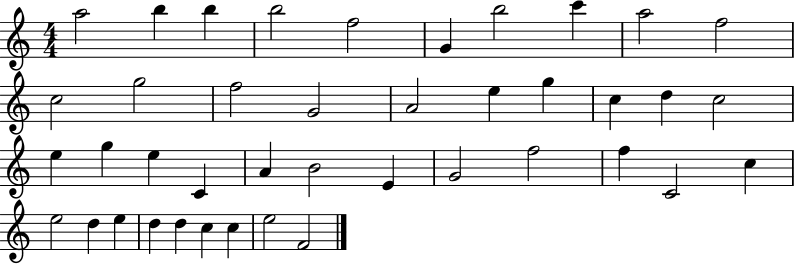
A5/h B5/q B5/q B5/h F5/h G4/q B5/h C6/q A5/h F5/h C5/h G5/h F5/h G4/h A4/h E5/q G5/q C5/q D5/q C5/h E5/q G5/q E5/q C4/q A4/q B4/h E4/q G4/h F5/h F5/q C4/h C5/q E5/h D5/q E5/q D5/q D5/q C5/q C5/q E5/h F4/h